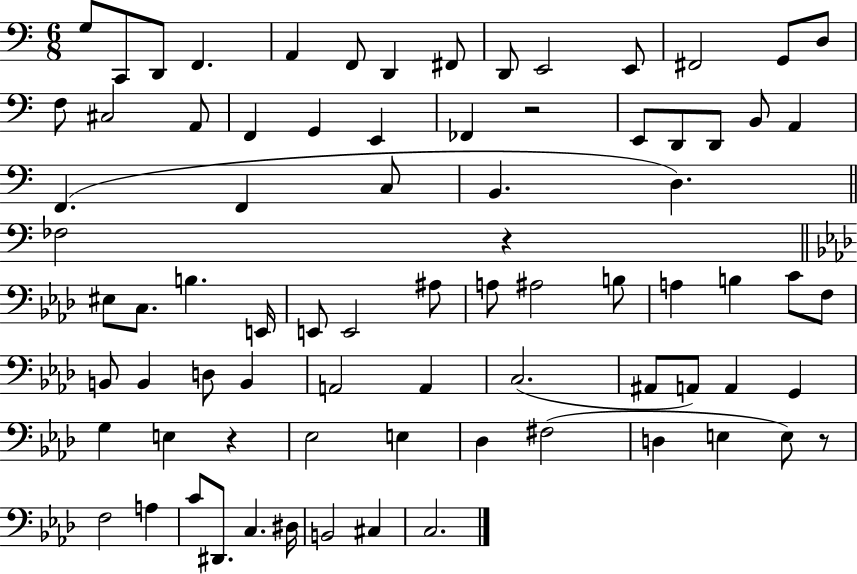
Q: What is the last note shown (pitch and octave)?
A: C3